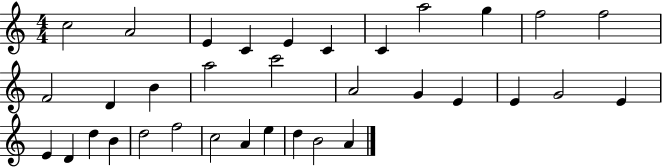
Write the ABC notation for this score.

X:1
T:
M:4/4
L:1/8
K:C
c4 A4 | E2 C2 E2 C2 | C2 a4 g2 | f4 f4 |
F4 D2 B2 | a4 c'4 | A4 G2 E2 | E2 G4 E2 |
E2 D2 d2 B2 | d4 f4 | c4 A2 e2 | d2 B4 A2 |]